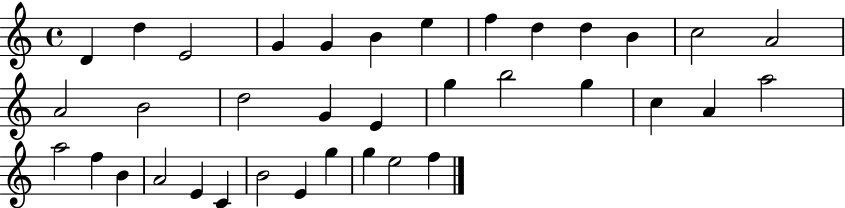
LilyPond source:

{
  \clef treble
  \time 4/4
  \defaultTimeSignature
  \key c \major
  d'4 d''4 e'2 | g'4 g'4 b'4 e''4 | f''4 d''4 d''4 b'4 | c''2 a'2 | \break a'2 b'2 | d''2 g'4 e'4 | g''4 b''2 g''4 | c''4 a'4 a''2 | \break a''2 f''4 b'4 | a'2 e'4 c'4 | b'2 e'4 g''4 | g''4 e''2 f''4 | \break \bar "|."
}